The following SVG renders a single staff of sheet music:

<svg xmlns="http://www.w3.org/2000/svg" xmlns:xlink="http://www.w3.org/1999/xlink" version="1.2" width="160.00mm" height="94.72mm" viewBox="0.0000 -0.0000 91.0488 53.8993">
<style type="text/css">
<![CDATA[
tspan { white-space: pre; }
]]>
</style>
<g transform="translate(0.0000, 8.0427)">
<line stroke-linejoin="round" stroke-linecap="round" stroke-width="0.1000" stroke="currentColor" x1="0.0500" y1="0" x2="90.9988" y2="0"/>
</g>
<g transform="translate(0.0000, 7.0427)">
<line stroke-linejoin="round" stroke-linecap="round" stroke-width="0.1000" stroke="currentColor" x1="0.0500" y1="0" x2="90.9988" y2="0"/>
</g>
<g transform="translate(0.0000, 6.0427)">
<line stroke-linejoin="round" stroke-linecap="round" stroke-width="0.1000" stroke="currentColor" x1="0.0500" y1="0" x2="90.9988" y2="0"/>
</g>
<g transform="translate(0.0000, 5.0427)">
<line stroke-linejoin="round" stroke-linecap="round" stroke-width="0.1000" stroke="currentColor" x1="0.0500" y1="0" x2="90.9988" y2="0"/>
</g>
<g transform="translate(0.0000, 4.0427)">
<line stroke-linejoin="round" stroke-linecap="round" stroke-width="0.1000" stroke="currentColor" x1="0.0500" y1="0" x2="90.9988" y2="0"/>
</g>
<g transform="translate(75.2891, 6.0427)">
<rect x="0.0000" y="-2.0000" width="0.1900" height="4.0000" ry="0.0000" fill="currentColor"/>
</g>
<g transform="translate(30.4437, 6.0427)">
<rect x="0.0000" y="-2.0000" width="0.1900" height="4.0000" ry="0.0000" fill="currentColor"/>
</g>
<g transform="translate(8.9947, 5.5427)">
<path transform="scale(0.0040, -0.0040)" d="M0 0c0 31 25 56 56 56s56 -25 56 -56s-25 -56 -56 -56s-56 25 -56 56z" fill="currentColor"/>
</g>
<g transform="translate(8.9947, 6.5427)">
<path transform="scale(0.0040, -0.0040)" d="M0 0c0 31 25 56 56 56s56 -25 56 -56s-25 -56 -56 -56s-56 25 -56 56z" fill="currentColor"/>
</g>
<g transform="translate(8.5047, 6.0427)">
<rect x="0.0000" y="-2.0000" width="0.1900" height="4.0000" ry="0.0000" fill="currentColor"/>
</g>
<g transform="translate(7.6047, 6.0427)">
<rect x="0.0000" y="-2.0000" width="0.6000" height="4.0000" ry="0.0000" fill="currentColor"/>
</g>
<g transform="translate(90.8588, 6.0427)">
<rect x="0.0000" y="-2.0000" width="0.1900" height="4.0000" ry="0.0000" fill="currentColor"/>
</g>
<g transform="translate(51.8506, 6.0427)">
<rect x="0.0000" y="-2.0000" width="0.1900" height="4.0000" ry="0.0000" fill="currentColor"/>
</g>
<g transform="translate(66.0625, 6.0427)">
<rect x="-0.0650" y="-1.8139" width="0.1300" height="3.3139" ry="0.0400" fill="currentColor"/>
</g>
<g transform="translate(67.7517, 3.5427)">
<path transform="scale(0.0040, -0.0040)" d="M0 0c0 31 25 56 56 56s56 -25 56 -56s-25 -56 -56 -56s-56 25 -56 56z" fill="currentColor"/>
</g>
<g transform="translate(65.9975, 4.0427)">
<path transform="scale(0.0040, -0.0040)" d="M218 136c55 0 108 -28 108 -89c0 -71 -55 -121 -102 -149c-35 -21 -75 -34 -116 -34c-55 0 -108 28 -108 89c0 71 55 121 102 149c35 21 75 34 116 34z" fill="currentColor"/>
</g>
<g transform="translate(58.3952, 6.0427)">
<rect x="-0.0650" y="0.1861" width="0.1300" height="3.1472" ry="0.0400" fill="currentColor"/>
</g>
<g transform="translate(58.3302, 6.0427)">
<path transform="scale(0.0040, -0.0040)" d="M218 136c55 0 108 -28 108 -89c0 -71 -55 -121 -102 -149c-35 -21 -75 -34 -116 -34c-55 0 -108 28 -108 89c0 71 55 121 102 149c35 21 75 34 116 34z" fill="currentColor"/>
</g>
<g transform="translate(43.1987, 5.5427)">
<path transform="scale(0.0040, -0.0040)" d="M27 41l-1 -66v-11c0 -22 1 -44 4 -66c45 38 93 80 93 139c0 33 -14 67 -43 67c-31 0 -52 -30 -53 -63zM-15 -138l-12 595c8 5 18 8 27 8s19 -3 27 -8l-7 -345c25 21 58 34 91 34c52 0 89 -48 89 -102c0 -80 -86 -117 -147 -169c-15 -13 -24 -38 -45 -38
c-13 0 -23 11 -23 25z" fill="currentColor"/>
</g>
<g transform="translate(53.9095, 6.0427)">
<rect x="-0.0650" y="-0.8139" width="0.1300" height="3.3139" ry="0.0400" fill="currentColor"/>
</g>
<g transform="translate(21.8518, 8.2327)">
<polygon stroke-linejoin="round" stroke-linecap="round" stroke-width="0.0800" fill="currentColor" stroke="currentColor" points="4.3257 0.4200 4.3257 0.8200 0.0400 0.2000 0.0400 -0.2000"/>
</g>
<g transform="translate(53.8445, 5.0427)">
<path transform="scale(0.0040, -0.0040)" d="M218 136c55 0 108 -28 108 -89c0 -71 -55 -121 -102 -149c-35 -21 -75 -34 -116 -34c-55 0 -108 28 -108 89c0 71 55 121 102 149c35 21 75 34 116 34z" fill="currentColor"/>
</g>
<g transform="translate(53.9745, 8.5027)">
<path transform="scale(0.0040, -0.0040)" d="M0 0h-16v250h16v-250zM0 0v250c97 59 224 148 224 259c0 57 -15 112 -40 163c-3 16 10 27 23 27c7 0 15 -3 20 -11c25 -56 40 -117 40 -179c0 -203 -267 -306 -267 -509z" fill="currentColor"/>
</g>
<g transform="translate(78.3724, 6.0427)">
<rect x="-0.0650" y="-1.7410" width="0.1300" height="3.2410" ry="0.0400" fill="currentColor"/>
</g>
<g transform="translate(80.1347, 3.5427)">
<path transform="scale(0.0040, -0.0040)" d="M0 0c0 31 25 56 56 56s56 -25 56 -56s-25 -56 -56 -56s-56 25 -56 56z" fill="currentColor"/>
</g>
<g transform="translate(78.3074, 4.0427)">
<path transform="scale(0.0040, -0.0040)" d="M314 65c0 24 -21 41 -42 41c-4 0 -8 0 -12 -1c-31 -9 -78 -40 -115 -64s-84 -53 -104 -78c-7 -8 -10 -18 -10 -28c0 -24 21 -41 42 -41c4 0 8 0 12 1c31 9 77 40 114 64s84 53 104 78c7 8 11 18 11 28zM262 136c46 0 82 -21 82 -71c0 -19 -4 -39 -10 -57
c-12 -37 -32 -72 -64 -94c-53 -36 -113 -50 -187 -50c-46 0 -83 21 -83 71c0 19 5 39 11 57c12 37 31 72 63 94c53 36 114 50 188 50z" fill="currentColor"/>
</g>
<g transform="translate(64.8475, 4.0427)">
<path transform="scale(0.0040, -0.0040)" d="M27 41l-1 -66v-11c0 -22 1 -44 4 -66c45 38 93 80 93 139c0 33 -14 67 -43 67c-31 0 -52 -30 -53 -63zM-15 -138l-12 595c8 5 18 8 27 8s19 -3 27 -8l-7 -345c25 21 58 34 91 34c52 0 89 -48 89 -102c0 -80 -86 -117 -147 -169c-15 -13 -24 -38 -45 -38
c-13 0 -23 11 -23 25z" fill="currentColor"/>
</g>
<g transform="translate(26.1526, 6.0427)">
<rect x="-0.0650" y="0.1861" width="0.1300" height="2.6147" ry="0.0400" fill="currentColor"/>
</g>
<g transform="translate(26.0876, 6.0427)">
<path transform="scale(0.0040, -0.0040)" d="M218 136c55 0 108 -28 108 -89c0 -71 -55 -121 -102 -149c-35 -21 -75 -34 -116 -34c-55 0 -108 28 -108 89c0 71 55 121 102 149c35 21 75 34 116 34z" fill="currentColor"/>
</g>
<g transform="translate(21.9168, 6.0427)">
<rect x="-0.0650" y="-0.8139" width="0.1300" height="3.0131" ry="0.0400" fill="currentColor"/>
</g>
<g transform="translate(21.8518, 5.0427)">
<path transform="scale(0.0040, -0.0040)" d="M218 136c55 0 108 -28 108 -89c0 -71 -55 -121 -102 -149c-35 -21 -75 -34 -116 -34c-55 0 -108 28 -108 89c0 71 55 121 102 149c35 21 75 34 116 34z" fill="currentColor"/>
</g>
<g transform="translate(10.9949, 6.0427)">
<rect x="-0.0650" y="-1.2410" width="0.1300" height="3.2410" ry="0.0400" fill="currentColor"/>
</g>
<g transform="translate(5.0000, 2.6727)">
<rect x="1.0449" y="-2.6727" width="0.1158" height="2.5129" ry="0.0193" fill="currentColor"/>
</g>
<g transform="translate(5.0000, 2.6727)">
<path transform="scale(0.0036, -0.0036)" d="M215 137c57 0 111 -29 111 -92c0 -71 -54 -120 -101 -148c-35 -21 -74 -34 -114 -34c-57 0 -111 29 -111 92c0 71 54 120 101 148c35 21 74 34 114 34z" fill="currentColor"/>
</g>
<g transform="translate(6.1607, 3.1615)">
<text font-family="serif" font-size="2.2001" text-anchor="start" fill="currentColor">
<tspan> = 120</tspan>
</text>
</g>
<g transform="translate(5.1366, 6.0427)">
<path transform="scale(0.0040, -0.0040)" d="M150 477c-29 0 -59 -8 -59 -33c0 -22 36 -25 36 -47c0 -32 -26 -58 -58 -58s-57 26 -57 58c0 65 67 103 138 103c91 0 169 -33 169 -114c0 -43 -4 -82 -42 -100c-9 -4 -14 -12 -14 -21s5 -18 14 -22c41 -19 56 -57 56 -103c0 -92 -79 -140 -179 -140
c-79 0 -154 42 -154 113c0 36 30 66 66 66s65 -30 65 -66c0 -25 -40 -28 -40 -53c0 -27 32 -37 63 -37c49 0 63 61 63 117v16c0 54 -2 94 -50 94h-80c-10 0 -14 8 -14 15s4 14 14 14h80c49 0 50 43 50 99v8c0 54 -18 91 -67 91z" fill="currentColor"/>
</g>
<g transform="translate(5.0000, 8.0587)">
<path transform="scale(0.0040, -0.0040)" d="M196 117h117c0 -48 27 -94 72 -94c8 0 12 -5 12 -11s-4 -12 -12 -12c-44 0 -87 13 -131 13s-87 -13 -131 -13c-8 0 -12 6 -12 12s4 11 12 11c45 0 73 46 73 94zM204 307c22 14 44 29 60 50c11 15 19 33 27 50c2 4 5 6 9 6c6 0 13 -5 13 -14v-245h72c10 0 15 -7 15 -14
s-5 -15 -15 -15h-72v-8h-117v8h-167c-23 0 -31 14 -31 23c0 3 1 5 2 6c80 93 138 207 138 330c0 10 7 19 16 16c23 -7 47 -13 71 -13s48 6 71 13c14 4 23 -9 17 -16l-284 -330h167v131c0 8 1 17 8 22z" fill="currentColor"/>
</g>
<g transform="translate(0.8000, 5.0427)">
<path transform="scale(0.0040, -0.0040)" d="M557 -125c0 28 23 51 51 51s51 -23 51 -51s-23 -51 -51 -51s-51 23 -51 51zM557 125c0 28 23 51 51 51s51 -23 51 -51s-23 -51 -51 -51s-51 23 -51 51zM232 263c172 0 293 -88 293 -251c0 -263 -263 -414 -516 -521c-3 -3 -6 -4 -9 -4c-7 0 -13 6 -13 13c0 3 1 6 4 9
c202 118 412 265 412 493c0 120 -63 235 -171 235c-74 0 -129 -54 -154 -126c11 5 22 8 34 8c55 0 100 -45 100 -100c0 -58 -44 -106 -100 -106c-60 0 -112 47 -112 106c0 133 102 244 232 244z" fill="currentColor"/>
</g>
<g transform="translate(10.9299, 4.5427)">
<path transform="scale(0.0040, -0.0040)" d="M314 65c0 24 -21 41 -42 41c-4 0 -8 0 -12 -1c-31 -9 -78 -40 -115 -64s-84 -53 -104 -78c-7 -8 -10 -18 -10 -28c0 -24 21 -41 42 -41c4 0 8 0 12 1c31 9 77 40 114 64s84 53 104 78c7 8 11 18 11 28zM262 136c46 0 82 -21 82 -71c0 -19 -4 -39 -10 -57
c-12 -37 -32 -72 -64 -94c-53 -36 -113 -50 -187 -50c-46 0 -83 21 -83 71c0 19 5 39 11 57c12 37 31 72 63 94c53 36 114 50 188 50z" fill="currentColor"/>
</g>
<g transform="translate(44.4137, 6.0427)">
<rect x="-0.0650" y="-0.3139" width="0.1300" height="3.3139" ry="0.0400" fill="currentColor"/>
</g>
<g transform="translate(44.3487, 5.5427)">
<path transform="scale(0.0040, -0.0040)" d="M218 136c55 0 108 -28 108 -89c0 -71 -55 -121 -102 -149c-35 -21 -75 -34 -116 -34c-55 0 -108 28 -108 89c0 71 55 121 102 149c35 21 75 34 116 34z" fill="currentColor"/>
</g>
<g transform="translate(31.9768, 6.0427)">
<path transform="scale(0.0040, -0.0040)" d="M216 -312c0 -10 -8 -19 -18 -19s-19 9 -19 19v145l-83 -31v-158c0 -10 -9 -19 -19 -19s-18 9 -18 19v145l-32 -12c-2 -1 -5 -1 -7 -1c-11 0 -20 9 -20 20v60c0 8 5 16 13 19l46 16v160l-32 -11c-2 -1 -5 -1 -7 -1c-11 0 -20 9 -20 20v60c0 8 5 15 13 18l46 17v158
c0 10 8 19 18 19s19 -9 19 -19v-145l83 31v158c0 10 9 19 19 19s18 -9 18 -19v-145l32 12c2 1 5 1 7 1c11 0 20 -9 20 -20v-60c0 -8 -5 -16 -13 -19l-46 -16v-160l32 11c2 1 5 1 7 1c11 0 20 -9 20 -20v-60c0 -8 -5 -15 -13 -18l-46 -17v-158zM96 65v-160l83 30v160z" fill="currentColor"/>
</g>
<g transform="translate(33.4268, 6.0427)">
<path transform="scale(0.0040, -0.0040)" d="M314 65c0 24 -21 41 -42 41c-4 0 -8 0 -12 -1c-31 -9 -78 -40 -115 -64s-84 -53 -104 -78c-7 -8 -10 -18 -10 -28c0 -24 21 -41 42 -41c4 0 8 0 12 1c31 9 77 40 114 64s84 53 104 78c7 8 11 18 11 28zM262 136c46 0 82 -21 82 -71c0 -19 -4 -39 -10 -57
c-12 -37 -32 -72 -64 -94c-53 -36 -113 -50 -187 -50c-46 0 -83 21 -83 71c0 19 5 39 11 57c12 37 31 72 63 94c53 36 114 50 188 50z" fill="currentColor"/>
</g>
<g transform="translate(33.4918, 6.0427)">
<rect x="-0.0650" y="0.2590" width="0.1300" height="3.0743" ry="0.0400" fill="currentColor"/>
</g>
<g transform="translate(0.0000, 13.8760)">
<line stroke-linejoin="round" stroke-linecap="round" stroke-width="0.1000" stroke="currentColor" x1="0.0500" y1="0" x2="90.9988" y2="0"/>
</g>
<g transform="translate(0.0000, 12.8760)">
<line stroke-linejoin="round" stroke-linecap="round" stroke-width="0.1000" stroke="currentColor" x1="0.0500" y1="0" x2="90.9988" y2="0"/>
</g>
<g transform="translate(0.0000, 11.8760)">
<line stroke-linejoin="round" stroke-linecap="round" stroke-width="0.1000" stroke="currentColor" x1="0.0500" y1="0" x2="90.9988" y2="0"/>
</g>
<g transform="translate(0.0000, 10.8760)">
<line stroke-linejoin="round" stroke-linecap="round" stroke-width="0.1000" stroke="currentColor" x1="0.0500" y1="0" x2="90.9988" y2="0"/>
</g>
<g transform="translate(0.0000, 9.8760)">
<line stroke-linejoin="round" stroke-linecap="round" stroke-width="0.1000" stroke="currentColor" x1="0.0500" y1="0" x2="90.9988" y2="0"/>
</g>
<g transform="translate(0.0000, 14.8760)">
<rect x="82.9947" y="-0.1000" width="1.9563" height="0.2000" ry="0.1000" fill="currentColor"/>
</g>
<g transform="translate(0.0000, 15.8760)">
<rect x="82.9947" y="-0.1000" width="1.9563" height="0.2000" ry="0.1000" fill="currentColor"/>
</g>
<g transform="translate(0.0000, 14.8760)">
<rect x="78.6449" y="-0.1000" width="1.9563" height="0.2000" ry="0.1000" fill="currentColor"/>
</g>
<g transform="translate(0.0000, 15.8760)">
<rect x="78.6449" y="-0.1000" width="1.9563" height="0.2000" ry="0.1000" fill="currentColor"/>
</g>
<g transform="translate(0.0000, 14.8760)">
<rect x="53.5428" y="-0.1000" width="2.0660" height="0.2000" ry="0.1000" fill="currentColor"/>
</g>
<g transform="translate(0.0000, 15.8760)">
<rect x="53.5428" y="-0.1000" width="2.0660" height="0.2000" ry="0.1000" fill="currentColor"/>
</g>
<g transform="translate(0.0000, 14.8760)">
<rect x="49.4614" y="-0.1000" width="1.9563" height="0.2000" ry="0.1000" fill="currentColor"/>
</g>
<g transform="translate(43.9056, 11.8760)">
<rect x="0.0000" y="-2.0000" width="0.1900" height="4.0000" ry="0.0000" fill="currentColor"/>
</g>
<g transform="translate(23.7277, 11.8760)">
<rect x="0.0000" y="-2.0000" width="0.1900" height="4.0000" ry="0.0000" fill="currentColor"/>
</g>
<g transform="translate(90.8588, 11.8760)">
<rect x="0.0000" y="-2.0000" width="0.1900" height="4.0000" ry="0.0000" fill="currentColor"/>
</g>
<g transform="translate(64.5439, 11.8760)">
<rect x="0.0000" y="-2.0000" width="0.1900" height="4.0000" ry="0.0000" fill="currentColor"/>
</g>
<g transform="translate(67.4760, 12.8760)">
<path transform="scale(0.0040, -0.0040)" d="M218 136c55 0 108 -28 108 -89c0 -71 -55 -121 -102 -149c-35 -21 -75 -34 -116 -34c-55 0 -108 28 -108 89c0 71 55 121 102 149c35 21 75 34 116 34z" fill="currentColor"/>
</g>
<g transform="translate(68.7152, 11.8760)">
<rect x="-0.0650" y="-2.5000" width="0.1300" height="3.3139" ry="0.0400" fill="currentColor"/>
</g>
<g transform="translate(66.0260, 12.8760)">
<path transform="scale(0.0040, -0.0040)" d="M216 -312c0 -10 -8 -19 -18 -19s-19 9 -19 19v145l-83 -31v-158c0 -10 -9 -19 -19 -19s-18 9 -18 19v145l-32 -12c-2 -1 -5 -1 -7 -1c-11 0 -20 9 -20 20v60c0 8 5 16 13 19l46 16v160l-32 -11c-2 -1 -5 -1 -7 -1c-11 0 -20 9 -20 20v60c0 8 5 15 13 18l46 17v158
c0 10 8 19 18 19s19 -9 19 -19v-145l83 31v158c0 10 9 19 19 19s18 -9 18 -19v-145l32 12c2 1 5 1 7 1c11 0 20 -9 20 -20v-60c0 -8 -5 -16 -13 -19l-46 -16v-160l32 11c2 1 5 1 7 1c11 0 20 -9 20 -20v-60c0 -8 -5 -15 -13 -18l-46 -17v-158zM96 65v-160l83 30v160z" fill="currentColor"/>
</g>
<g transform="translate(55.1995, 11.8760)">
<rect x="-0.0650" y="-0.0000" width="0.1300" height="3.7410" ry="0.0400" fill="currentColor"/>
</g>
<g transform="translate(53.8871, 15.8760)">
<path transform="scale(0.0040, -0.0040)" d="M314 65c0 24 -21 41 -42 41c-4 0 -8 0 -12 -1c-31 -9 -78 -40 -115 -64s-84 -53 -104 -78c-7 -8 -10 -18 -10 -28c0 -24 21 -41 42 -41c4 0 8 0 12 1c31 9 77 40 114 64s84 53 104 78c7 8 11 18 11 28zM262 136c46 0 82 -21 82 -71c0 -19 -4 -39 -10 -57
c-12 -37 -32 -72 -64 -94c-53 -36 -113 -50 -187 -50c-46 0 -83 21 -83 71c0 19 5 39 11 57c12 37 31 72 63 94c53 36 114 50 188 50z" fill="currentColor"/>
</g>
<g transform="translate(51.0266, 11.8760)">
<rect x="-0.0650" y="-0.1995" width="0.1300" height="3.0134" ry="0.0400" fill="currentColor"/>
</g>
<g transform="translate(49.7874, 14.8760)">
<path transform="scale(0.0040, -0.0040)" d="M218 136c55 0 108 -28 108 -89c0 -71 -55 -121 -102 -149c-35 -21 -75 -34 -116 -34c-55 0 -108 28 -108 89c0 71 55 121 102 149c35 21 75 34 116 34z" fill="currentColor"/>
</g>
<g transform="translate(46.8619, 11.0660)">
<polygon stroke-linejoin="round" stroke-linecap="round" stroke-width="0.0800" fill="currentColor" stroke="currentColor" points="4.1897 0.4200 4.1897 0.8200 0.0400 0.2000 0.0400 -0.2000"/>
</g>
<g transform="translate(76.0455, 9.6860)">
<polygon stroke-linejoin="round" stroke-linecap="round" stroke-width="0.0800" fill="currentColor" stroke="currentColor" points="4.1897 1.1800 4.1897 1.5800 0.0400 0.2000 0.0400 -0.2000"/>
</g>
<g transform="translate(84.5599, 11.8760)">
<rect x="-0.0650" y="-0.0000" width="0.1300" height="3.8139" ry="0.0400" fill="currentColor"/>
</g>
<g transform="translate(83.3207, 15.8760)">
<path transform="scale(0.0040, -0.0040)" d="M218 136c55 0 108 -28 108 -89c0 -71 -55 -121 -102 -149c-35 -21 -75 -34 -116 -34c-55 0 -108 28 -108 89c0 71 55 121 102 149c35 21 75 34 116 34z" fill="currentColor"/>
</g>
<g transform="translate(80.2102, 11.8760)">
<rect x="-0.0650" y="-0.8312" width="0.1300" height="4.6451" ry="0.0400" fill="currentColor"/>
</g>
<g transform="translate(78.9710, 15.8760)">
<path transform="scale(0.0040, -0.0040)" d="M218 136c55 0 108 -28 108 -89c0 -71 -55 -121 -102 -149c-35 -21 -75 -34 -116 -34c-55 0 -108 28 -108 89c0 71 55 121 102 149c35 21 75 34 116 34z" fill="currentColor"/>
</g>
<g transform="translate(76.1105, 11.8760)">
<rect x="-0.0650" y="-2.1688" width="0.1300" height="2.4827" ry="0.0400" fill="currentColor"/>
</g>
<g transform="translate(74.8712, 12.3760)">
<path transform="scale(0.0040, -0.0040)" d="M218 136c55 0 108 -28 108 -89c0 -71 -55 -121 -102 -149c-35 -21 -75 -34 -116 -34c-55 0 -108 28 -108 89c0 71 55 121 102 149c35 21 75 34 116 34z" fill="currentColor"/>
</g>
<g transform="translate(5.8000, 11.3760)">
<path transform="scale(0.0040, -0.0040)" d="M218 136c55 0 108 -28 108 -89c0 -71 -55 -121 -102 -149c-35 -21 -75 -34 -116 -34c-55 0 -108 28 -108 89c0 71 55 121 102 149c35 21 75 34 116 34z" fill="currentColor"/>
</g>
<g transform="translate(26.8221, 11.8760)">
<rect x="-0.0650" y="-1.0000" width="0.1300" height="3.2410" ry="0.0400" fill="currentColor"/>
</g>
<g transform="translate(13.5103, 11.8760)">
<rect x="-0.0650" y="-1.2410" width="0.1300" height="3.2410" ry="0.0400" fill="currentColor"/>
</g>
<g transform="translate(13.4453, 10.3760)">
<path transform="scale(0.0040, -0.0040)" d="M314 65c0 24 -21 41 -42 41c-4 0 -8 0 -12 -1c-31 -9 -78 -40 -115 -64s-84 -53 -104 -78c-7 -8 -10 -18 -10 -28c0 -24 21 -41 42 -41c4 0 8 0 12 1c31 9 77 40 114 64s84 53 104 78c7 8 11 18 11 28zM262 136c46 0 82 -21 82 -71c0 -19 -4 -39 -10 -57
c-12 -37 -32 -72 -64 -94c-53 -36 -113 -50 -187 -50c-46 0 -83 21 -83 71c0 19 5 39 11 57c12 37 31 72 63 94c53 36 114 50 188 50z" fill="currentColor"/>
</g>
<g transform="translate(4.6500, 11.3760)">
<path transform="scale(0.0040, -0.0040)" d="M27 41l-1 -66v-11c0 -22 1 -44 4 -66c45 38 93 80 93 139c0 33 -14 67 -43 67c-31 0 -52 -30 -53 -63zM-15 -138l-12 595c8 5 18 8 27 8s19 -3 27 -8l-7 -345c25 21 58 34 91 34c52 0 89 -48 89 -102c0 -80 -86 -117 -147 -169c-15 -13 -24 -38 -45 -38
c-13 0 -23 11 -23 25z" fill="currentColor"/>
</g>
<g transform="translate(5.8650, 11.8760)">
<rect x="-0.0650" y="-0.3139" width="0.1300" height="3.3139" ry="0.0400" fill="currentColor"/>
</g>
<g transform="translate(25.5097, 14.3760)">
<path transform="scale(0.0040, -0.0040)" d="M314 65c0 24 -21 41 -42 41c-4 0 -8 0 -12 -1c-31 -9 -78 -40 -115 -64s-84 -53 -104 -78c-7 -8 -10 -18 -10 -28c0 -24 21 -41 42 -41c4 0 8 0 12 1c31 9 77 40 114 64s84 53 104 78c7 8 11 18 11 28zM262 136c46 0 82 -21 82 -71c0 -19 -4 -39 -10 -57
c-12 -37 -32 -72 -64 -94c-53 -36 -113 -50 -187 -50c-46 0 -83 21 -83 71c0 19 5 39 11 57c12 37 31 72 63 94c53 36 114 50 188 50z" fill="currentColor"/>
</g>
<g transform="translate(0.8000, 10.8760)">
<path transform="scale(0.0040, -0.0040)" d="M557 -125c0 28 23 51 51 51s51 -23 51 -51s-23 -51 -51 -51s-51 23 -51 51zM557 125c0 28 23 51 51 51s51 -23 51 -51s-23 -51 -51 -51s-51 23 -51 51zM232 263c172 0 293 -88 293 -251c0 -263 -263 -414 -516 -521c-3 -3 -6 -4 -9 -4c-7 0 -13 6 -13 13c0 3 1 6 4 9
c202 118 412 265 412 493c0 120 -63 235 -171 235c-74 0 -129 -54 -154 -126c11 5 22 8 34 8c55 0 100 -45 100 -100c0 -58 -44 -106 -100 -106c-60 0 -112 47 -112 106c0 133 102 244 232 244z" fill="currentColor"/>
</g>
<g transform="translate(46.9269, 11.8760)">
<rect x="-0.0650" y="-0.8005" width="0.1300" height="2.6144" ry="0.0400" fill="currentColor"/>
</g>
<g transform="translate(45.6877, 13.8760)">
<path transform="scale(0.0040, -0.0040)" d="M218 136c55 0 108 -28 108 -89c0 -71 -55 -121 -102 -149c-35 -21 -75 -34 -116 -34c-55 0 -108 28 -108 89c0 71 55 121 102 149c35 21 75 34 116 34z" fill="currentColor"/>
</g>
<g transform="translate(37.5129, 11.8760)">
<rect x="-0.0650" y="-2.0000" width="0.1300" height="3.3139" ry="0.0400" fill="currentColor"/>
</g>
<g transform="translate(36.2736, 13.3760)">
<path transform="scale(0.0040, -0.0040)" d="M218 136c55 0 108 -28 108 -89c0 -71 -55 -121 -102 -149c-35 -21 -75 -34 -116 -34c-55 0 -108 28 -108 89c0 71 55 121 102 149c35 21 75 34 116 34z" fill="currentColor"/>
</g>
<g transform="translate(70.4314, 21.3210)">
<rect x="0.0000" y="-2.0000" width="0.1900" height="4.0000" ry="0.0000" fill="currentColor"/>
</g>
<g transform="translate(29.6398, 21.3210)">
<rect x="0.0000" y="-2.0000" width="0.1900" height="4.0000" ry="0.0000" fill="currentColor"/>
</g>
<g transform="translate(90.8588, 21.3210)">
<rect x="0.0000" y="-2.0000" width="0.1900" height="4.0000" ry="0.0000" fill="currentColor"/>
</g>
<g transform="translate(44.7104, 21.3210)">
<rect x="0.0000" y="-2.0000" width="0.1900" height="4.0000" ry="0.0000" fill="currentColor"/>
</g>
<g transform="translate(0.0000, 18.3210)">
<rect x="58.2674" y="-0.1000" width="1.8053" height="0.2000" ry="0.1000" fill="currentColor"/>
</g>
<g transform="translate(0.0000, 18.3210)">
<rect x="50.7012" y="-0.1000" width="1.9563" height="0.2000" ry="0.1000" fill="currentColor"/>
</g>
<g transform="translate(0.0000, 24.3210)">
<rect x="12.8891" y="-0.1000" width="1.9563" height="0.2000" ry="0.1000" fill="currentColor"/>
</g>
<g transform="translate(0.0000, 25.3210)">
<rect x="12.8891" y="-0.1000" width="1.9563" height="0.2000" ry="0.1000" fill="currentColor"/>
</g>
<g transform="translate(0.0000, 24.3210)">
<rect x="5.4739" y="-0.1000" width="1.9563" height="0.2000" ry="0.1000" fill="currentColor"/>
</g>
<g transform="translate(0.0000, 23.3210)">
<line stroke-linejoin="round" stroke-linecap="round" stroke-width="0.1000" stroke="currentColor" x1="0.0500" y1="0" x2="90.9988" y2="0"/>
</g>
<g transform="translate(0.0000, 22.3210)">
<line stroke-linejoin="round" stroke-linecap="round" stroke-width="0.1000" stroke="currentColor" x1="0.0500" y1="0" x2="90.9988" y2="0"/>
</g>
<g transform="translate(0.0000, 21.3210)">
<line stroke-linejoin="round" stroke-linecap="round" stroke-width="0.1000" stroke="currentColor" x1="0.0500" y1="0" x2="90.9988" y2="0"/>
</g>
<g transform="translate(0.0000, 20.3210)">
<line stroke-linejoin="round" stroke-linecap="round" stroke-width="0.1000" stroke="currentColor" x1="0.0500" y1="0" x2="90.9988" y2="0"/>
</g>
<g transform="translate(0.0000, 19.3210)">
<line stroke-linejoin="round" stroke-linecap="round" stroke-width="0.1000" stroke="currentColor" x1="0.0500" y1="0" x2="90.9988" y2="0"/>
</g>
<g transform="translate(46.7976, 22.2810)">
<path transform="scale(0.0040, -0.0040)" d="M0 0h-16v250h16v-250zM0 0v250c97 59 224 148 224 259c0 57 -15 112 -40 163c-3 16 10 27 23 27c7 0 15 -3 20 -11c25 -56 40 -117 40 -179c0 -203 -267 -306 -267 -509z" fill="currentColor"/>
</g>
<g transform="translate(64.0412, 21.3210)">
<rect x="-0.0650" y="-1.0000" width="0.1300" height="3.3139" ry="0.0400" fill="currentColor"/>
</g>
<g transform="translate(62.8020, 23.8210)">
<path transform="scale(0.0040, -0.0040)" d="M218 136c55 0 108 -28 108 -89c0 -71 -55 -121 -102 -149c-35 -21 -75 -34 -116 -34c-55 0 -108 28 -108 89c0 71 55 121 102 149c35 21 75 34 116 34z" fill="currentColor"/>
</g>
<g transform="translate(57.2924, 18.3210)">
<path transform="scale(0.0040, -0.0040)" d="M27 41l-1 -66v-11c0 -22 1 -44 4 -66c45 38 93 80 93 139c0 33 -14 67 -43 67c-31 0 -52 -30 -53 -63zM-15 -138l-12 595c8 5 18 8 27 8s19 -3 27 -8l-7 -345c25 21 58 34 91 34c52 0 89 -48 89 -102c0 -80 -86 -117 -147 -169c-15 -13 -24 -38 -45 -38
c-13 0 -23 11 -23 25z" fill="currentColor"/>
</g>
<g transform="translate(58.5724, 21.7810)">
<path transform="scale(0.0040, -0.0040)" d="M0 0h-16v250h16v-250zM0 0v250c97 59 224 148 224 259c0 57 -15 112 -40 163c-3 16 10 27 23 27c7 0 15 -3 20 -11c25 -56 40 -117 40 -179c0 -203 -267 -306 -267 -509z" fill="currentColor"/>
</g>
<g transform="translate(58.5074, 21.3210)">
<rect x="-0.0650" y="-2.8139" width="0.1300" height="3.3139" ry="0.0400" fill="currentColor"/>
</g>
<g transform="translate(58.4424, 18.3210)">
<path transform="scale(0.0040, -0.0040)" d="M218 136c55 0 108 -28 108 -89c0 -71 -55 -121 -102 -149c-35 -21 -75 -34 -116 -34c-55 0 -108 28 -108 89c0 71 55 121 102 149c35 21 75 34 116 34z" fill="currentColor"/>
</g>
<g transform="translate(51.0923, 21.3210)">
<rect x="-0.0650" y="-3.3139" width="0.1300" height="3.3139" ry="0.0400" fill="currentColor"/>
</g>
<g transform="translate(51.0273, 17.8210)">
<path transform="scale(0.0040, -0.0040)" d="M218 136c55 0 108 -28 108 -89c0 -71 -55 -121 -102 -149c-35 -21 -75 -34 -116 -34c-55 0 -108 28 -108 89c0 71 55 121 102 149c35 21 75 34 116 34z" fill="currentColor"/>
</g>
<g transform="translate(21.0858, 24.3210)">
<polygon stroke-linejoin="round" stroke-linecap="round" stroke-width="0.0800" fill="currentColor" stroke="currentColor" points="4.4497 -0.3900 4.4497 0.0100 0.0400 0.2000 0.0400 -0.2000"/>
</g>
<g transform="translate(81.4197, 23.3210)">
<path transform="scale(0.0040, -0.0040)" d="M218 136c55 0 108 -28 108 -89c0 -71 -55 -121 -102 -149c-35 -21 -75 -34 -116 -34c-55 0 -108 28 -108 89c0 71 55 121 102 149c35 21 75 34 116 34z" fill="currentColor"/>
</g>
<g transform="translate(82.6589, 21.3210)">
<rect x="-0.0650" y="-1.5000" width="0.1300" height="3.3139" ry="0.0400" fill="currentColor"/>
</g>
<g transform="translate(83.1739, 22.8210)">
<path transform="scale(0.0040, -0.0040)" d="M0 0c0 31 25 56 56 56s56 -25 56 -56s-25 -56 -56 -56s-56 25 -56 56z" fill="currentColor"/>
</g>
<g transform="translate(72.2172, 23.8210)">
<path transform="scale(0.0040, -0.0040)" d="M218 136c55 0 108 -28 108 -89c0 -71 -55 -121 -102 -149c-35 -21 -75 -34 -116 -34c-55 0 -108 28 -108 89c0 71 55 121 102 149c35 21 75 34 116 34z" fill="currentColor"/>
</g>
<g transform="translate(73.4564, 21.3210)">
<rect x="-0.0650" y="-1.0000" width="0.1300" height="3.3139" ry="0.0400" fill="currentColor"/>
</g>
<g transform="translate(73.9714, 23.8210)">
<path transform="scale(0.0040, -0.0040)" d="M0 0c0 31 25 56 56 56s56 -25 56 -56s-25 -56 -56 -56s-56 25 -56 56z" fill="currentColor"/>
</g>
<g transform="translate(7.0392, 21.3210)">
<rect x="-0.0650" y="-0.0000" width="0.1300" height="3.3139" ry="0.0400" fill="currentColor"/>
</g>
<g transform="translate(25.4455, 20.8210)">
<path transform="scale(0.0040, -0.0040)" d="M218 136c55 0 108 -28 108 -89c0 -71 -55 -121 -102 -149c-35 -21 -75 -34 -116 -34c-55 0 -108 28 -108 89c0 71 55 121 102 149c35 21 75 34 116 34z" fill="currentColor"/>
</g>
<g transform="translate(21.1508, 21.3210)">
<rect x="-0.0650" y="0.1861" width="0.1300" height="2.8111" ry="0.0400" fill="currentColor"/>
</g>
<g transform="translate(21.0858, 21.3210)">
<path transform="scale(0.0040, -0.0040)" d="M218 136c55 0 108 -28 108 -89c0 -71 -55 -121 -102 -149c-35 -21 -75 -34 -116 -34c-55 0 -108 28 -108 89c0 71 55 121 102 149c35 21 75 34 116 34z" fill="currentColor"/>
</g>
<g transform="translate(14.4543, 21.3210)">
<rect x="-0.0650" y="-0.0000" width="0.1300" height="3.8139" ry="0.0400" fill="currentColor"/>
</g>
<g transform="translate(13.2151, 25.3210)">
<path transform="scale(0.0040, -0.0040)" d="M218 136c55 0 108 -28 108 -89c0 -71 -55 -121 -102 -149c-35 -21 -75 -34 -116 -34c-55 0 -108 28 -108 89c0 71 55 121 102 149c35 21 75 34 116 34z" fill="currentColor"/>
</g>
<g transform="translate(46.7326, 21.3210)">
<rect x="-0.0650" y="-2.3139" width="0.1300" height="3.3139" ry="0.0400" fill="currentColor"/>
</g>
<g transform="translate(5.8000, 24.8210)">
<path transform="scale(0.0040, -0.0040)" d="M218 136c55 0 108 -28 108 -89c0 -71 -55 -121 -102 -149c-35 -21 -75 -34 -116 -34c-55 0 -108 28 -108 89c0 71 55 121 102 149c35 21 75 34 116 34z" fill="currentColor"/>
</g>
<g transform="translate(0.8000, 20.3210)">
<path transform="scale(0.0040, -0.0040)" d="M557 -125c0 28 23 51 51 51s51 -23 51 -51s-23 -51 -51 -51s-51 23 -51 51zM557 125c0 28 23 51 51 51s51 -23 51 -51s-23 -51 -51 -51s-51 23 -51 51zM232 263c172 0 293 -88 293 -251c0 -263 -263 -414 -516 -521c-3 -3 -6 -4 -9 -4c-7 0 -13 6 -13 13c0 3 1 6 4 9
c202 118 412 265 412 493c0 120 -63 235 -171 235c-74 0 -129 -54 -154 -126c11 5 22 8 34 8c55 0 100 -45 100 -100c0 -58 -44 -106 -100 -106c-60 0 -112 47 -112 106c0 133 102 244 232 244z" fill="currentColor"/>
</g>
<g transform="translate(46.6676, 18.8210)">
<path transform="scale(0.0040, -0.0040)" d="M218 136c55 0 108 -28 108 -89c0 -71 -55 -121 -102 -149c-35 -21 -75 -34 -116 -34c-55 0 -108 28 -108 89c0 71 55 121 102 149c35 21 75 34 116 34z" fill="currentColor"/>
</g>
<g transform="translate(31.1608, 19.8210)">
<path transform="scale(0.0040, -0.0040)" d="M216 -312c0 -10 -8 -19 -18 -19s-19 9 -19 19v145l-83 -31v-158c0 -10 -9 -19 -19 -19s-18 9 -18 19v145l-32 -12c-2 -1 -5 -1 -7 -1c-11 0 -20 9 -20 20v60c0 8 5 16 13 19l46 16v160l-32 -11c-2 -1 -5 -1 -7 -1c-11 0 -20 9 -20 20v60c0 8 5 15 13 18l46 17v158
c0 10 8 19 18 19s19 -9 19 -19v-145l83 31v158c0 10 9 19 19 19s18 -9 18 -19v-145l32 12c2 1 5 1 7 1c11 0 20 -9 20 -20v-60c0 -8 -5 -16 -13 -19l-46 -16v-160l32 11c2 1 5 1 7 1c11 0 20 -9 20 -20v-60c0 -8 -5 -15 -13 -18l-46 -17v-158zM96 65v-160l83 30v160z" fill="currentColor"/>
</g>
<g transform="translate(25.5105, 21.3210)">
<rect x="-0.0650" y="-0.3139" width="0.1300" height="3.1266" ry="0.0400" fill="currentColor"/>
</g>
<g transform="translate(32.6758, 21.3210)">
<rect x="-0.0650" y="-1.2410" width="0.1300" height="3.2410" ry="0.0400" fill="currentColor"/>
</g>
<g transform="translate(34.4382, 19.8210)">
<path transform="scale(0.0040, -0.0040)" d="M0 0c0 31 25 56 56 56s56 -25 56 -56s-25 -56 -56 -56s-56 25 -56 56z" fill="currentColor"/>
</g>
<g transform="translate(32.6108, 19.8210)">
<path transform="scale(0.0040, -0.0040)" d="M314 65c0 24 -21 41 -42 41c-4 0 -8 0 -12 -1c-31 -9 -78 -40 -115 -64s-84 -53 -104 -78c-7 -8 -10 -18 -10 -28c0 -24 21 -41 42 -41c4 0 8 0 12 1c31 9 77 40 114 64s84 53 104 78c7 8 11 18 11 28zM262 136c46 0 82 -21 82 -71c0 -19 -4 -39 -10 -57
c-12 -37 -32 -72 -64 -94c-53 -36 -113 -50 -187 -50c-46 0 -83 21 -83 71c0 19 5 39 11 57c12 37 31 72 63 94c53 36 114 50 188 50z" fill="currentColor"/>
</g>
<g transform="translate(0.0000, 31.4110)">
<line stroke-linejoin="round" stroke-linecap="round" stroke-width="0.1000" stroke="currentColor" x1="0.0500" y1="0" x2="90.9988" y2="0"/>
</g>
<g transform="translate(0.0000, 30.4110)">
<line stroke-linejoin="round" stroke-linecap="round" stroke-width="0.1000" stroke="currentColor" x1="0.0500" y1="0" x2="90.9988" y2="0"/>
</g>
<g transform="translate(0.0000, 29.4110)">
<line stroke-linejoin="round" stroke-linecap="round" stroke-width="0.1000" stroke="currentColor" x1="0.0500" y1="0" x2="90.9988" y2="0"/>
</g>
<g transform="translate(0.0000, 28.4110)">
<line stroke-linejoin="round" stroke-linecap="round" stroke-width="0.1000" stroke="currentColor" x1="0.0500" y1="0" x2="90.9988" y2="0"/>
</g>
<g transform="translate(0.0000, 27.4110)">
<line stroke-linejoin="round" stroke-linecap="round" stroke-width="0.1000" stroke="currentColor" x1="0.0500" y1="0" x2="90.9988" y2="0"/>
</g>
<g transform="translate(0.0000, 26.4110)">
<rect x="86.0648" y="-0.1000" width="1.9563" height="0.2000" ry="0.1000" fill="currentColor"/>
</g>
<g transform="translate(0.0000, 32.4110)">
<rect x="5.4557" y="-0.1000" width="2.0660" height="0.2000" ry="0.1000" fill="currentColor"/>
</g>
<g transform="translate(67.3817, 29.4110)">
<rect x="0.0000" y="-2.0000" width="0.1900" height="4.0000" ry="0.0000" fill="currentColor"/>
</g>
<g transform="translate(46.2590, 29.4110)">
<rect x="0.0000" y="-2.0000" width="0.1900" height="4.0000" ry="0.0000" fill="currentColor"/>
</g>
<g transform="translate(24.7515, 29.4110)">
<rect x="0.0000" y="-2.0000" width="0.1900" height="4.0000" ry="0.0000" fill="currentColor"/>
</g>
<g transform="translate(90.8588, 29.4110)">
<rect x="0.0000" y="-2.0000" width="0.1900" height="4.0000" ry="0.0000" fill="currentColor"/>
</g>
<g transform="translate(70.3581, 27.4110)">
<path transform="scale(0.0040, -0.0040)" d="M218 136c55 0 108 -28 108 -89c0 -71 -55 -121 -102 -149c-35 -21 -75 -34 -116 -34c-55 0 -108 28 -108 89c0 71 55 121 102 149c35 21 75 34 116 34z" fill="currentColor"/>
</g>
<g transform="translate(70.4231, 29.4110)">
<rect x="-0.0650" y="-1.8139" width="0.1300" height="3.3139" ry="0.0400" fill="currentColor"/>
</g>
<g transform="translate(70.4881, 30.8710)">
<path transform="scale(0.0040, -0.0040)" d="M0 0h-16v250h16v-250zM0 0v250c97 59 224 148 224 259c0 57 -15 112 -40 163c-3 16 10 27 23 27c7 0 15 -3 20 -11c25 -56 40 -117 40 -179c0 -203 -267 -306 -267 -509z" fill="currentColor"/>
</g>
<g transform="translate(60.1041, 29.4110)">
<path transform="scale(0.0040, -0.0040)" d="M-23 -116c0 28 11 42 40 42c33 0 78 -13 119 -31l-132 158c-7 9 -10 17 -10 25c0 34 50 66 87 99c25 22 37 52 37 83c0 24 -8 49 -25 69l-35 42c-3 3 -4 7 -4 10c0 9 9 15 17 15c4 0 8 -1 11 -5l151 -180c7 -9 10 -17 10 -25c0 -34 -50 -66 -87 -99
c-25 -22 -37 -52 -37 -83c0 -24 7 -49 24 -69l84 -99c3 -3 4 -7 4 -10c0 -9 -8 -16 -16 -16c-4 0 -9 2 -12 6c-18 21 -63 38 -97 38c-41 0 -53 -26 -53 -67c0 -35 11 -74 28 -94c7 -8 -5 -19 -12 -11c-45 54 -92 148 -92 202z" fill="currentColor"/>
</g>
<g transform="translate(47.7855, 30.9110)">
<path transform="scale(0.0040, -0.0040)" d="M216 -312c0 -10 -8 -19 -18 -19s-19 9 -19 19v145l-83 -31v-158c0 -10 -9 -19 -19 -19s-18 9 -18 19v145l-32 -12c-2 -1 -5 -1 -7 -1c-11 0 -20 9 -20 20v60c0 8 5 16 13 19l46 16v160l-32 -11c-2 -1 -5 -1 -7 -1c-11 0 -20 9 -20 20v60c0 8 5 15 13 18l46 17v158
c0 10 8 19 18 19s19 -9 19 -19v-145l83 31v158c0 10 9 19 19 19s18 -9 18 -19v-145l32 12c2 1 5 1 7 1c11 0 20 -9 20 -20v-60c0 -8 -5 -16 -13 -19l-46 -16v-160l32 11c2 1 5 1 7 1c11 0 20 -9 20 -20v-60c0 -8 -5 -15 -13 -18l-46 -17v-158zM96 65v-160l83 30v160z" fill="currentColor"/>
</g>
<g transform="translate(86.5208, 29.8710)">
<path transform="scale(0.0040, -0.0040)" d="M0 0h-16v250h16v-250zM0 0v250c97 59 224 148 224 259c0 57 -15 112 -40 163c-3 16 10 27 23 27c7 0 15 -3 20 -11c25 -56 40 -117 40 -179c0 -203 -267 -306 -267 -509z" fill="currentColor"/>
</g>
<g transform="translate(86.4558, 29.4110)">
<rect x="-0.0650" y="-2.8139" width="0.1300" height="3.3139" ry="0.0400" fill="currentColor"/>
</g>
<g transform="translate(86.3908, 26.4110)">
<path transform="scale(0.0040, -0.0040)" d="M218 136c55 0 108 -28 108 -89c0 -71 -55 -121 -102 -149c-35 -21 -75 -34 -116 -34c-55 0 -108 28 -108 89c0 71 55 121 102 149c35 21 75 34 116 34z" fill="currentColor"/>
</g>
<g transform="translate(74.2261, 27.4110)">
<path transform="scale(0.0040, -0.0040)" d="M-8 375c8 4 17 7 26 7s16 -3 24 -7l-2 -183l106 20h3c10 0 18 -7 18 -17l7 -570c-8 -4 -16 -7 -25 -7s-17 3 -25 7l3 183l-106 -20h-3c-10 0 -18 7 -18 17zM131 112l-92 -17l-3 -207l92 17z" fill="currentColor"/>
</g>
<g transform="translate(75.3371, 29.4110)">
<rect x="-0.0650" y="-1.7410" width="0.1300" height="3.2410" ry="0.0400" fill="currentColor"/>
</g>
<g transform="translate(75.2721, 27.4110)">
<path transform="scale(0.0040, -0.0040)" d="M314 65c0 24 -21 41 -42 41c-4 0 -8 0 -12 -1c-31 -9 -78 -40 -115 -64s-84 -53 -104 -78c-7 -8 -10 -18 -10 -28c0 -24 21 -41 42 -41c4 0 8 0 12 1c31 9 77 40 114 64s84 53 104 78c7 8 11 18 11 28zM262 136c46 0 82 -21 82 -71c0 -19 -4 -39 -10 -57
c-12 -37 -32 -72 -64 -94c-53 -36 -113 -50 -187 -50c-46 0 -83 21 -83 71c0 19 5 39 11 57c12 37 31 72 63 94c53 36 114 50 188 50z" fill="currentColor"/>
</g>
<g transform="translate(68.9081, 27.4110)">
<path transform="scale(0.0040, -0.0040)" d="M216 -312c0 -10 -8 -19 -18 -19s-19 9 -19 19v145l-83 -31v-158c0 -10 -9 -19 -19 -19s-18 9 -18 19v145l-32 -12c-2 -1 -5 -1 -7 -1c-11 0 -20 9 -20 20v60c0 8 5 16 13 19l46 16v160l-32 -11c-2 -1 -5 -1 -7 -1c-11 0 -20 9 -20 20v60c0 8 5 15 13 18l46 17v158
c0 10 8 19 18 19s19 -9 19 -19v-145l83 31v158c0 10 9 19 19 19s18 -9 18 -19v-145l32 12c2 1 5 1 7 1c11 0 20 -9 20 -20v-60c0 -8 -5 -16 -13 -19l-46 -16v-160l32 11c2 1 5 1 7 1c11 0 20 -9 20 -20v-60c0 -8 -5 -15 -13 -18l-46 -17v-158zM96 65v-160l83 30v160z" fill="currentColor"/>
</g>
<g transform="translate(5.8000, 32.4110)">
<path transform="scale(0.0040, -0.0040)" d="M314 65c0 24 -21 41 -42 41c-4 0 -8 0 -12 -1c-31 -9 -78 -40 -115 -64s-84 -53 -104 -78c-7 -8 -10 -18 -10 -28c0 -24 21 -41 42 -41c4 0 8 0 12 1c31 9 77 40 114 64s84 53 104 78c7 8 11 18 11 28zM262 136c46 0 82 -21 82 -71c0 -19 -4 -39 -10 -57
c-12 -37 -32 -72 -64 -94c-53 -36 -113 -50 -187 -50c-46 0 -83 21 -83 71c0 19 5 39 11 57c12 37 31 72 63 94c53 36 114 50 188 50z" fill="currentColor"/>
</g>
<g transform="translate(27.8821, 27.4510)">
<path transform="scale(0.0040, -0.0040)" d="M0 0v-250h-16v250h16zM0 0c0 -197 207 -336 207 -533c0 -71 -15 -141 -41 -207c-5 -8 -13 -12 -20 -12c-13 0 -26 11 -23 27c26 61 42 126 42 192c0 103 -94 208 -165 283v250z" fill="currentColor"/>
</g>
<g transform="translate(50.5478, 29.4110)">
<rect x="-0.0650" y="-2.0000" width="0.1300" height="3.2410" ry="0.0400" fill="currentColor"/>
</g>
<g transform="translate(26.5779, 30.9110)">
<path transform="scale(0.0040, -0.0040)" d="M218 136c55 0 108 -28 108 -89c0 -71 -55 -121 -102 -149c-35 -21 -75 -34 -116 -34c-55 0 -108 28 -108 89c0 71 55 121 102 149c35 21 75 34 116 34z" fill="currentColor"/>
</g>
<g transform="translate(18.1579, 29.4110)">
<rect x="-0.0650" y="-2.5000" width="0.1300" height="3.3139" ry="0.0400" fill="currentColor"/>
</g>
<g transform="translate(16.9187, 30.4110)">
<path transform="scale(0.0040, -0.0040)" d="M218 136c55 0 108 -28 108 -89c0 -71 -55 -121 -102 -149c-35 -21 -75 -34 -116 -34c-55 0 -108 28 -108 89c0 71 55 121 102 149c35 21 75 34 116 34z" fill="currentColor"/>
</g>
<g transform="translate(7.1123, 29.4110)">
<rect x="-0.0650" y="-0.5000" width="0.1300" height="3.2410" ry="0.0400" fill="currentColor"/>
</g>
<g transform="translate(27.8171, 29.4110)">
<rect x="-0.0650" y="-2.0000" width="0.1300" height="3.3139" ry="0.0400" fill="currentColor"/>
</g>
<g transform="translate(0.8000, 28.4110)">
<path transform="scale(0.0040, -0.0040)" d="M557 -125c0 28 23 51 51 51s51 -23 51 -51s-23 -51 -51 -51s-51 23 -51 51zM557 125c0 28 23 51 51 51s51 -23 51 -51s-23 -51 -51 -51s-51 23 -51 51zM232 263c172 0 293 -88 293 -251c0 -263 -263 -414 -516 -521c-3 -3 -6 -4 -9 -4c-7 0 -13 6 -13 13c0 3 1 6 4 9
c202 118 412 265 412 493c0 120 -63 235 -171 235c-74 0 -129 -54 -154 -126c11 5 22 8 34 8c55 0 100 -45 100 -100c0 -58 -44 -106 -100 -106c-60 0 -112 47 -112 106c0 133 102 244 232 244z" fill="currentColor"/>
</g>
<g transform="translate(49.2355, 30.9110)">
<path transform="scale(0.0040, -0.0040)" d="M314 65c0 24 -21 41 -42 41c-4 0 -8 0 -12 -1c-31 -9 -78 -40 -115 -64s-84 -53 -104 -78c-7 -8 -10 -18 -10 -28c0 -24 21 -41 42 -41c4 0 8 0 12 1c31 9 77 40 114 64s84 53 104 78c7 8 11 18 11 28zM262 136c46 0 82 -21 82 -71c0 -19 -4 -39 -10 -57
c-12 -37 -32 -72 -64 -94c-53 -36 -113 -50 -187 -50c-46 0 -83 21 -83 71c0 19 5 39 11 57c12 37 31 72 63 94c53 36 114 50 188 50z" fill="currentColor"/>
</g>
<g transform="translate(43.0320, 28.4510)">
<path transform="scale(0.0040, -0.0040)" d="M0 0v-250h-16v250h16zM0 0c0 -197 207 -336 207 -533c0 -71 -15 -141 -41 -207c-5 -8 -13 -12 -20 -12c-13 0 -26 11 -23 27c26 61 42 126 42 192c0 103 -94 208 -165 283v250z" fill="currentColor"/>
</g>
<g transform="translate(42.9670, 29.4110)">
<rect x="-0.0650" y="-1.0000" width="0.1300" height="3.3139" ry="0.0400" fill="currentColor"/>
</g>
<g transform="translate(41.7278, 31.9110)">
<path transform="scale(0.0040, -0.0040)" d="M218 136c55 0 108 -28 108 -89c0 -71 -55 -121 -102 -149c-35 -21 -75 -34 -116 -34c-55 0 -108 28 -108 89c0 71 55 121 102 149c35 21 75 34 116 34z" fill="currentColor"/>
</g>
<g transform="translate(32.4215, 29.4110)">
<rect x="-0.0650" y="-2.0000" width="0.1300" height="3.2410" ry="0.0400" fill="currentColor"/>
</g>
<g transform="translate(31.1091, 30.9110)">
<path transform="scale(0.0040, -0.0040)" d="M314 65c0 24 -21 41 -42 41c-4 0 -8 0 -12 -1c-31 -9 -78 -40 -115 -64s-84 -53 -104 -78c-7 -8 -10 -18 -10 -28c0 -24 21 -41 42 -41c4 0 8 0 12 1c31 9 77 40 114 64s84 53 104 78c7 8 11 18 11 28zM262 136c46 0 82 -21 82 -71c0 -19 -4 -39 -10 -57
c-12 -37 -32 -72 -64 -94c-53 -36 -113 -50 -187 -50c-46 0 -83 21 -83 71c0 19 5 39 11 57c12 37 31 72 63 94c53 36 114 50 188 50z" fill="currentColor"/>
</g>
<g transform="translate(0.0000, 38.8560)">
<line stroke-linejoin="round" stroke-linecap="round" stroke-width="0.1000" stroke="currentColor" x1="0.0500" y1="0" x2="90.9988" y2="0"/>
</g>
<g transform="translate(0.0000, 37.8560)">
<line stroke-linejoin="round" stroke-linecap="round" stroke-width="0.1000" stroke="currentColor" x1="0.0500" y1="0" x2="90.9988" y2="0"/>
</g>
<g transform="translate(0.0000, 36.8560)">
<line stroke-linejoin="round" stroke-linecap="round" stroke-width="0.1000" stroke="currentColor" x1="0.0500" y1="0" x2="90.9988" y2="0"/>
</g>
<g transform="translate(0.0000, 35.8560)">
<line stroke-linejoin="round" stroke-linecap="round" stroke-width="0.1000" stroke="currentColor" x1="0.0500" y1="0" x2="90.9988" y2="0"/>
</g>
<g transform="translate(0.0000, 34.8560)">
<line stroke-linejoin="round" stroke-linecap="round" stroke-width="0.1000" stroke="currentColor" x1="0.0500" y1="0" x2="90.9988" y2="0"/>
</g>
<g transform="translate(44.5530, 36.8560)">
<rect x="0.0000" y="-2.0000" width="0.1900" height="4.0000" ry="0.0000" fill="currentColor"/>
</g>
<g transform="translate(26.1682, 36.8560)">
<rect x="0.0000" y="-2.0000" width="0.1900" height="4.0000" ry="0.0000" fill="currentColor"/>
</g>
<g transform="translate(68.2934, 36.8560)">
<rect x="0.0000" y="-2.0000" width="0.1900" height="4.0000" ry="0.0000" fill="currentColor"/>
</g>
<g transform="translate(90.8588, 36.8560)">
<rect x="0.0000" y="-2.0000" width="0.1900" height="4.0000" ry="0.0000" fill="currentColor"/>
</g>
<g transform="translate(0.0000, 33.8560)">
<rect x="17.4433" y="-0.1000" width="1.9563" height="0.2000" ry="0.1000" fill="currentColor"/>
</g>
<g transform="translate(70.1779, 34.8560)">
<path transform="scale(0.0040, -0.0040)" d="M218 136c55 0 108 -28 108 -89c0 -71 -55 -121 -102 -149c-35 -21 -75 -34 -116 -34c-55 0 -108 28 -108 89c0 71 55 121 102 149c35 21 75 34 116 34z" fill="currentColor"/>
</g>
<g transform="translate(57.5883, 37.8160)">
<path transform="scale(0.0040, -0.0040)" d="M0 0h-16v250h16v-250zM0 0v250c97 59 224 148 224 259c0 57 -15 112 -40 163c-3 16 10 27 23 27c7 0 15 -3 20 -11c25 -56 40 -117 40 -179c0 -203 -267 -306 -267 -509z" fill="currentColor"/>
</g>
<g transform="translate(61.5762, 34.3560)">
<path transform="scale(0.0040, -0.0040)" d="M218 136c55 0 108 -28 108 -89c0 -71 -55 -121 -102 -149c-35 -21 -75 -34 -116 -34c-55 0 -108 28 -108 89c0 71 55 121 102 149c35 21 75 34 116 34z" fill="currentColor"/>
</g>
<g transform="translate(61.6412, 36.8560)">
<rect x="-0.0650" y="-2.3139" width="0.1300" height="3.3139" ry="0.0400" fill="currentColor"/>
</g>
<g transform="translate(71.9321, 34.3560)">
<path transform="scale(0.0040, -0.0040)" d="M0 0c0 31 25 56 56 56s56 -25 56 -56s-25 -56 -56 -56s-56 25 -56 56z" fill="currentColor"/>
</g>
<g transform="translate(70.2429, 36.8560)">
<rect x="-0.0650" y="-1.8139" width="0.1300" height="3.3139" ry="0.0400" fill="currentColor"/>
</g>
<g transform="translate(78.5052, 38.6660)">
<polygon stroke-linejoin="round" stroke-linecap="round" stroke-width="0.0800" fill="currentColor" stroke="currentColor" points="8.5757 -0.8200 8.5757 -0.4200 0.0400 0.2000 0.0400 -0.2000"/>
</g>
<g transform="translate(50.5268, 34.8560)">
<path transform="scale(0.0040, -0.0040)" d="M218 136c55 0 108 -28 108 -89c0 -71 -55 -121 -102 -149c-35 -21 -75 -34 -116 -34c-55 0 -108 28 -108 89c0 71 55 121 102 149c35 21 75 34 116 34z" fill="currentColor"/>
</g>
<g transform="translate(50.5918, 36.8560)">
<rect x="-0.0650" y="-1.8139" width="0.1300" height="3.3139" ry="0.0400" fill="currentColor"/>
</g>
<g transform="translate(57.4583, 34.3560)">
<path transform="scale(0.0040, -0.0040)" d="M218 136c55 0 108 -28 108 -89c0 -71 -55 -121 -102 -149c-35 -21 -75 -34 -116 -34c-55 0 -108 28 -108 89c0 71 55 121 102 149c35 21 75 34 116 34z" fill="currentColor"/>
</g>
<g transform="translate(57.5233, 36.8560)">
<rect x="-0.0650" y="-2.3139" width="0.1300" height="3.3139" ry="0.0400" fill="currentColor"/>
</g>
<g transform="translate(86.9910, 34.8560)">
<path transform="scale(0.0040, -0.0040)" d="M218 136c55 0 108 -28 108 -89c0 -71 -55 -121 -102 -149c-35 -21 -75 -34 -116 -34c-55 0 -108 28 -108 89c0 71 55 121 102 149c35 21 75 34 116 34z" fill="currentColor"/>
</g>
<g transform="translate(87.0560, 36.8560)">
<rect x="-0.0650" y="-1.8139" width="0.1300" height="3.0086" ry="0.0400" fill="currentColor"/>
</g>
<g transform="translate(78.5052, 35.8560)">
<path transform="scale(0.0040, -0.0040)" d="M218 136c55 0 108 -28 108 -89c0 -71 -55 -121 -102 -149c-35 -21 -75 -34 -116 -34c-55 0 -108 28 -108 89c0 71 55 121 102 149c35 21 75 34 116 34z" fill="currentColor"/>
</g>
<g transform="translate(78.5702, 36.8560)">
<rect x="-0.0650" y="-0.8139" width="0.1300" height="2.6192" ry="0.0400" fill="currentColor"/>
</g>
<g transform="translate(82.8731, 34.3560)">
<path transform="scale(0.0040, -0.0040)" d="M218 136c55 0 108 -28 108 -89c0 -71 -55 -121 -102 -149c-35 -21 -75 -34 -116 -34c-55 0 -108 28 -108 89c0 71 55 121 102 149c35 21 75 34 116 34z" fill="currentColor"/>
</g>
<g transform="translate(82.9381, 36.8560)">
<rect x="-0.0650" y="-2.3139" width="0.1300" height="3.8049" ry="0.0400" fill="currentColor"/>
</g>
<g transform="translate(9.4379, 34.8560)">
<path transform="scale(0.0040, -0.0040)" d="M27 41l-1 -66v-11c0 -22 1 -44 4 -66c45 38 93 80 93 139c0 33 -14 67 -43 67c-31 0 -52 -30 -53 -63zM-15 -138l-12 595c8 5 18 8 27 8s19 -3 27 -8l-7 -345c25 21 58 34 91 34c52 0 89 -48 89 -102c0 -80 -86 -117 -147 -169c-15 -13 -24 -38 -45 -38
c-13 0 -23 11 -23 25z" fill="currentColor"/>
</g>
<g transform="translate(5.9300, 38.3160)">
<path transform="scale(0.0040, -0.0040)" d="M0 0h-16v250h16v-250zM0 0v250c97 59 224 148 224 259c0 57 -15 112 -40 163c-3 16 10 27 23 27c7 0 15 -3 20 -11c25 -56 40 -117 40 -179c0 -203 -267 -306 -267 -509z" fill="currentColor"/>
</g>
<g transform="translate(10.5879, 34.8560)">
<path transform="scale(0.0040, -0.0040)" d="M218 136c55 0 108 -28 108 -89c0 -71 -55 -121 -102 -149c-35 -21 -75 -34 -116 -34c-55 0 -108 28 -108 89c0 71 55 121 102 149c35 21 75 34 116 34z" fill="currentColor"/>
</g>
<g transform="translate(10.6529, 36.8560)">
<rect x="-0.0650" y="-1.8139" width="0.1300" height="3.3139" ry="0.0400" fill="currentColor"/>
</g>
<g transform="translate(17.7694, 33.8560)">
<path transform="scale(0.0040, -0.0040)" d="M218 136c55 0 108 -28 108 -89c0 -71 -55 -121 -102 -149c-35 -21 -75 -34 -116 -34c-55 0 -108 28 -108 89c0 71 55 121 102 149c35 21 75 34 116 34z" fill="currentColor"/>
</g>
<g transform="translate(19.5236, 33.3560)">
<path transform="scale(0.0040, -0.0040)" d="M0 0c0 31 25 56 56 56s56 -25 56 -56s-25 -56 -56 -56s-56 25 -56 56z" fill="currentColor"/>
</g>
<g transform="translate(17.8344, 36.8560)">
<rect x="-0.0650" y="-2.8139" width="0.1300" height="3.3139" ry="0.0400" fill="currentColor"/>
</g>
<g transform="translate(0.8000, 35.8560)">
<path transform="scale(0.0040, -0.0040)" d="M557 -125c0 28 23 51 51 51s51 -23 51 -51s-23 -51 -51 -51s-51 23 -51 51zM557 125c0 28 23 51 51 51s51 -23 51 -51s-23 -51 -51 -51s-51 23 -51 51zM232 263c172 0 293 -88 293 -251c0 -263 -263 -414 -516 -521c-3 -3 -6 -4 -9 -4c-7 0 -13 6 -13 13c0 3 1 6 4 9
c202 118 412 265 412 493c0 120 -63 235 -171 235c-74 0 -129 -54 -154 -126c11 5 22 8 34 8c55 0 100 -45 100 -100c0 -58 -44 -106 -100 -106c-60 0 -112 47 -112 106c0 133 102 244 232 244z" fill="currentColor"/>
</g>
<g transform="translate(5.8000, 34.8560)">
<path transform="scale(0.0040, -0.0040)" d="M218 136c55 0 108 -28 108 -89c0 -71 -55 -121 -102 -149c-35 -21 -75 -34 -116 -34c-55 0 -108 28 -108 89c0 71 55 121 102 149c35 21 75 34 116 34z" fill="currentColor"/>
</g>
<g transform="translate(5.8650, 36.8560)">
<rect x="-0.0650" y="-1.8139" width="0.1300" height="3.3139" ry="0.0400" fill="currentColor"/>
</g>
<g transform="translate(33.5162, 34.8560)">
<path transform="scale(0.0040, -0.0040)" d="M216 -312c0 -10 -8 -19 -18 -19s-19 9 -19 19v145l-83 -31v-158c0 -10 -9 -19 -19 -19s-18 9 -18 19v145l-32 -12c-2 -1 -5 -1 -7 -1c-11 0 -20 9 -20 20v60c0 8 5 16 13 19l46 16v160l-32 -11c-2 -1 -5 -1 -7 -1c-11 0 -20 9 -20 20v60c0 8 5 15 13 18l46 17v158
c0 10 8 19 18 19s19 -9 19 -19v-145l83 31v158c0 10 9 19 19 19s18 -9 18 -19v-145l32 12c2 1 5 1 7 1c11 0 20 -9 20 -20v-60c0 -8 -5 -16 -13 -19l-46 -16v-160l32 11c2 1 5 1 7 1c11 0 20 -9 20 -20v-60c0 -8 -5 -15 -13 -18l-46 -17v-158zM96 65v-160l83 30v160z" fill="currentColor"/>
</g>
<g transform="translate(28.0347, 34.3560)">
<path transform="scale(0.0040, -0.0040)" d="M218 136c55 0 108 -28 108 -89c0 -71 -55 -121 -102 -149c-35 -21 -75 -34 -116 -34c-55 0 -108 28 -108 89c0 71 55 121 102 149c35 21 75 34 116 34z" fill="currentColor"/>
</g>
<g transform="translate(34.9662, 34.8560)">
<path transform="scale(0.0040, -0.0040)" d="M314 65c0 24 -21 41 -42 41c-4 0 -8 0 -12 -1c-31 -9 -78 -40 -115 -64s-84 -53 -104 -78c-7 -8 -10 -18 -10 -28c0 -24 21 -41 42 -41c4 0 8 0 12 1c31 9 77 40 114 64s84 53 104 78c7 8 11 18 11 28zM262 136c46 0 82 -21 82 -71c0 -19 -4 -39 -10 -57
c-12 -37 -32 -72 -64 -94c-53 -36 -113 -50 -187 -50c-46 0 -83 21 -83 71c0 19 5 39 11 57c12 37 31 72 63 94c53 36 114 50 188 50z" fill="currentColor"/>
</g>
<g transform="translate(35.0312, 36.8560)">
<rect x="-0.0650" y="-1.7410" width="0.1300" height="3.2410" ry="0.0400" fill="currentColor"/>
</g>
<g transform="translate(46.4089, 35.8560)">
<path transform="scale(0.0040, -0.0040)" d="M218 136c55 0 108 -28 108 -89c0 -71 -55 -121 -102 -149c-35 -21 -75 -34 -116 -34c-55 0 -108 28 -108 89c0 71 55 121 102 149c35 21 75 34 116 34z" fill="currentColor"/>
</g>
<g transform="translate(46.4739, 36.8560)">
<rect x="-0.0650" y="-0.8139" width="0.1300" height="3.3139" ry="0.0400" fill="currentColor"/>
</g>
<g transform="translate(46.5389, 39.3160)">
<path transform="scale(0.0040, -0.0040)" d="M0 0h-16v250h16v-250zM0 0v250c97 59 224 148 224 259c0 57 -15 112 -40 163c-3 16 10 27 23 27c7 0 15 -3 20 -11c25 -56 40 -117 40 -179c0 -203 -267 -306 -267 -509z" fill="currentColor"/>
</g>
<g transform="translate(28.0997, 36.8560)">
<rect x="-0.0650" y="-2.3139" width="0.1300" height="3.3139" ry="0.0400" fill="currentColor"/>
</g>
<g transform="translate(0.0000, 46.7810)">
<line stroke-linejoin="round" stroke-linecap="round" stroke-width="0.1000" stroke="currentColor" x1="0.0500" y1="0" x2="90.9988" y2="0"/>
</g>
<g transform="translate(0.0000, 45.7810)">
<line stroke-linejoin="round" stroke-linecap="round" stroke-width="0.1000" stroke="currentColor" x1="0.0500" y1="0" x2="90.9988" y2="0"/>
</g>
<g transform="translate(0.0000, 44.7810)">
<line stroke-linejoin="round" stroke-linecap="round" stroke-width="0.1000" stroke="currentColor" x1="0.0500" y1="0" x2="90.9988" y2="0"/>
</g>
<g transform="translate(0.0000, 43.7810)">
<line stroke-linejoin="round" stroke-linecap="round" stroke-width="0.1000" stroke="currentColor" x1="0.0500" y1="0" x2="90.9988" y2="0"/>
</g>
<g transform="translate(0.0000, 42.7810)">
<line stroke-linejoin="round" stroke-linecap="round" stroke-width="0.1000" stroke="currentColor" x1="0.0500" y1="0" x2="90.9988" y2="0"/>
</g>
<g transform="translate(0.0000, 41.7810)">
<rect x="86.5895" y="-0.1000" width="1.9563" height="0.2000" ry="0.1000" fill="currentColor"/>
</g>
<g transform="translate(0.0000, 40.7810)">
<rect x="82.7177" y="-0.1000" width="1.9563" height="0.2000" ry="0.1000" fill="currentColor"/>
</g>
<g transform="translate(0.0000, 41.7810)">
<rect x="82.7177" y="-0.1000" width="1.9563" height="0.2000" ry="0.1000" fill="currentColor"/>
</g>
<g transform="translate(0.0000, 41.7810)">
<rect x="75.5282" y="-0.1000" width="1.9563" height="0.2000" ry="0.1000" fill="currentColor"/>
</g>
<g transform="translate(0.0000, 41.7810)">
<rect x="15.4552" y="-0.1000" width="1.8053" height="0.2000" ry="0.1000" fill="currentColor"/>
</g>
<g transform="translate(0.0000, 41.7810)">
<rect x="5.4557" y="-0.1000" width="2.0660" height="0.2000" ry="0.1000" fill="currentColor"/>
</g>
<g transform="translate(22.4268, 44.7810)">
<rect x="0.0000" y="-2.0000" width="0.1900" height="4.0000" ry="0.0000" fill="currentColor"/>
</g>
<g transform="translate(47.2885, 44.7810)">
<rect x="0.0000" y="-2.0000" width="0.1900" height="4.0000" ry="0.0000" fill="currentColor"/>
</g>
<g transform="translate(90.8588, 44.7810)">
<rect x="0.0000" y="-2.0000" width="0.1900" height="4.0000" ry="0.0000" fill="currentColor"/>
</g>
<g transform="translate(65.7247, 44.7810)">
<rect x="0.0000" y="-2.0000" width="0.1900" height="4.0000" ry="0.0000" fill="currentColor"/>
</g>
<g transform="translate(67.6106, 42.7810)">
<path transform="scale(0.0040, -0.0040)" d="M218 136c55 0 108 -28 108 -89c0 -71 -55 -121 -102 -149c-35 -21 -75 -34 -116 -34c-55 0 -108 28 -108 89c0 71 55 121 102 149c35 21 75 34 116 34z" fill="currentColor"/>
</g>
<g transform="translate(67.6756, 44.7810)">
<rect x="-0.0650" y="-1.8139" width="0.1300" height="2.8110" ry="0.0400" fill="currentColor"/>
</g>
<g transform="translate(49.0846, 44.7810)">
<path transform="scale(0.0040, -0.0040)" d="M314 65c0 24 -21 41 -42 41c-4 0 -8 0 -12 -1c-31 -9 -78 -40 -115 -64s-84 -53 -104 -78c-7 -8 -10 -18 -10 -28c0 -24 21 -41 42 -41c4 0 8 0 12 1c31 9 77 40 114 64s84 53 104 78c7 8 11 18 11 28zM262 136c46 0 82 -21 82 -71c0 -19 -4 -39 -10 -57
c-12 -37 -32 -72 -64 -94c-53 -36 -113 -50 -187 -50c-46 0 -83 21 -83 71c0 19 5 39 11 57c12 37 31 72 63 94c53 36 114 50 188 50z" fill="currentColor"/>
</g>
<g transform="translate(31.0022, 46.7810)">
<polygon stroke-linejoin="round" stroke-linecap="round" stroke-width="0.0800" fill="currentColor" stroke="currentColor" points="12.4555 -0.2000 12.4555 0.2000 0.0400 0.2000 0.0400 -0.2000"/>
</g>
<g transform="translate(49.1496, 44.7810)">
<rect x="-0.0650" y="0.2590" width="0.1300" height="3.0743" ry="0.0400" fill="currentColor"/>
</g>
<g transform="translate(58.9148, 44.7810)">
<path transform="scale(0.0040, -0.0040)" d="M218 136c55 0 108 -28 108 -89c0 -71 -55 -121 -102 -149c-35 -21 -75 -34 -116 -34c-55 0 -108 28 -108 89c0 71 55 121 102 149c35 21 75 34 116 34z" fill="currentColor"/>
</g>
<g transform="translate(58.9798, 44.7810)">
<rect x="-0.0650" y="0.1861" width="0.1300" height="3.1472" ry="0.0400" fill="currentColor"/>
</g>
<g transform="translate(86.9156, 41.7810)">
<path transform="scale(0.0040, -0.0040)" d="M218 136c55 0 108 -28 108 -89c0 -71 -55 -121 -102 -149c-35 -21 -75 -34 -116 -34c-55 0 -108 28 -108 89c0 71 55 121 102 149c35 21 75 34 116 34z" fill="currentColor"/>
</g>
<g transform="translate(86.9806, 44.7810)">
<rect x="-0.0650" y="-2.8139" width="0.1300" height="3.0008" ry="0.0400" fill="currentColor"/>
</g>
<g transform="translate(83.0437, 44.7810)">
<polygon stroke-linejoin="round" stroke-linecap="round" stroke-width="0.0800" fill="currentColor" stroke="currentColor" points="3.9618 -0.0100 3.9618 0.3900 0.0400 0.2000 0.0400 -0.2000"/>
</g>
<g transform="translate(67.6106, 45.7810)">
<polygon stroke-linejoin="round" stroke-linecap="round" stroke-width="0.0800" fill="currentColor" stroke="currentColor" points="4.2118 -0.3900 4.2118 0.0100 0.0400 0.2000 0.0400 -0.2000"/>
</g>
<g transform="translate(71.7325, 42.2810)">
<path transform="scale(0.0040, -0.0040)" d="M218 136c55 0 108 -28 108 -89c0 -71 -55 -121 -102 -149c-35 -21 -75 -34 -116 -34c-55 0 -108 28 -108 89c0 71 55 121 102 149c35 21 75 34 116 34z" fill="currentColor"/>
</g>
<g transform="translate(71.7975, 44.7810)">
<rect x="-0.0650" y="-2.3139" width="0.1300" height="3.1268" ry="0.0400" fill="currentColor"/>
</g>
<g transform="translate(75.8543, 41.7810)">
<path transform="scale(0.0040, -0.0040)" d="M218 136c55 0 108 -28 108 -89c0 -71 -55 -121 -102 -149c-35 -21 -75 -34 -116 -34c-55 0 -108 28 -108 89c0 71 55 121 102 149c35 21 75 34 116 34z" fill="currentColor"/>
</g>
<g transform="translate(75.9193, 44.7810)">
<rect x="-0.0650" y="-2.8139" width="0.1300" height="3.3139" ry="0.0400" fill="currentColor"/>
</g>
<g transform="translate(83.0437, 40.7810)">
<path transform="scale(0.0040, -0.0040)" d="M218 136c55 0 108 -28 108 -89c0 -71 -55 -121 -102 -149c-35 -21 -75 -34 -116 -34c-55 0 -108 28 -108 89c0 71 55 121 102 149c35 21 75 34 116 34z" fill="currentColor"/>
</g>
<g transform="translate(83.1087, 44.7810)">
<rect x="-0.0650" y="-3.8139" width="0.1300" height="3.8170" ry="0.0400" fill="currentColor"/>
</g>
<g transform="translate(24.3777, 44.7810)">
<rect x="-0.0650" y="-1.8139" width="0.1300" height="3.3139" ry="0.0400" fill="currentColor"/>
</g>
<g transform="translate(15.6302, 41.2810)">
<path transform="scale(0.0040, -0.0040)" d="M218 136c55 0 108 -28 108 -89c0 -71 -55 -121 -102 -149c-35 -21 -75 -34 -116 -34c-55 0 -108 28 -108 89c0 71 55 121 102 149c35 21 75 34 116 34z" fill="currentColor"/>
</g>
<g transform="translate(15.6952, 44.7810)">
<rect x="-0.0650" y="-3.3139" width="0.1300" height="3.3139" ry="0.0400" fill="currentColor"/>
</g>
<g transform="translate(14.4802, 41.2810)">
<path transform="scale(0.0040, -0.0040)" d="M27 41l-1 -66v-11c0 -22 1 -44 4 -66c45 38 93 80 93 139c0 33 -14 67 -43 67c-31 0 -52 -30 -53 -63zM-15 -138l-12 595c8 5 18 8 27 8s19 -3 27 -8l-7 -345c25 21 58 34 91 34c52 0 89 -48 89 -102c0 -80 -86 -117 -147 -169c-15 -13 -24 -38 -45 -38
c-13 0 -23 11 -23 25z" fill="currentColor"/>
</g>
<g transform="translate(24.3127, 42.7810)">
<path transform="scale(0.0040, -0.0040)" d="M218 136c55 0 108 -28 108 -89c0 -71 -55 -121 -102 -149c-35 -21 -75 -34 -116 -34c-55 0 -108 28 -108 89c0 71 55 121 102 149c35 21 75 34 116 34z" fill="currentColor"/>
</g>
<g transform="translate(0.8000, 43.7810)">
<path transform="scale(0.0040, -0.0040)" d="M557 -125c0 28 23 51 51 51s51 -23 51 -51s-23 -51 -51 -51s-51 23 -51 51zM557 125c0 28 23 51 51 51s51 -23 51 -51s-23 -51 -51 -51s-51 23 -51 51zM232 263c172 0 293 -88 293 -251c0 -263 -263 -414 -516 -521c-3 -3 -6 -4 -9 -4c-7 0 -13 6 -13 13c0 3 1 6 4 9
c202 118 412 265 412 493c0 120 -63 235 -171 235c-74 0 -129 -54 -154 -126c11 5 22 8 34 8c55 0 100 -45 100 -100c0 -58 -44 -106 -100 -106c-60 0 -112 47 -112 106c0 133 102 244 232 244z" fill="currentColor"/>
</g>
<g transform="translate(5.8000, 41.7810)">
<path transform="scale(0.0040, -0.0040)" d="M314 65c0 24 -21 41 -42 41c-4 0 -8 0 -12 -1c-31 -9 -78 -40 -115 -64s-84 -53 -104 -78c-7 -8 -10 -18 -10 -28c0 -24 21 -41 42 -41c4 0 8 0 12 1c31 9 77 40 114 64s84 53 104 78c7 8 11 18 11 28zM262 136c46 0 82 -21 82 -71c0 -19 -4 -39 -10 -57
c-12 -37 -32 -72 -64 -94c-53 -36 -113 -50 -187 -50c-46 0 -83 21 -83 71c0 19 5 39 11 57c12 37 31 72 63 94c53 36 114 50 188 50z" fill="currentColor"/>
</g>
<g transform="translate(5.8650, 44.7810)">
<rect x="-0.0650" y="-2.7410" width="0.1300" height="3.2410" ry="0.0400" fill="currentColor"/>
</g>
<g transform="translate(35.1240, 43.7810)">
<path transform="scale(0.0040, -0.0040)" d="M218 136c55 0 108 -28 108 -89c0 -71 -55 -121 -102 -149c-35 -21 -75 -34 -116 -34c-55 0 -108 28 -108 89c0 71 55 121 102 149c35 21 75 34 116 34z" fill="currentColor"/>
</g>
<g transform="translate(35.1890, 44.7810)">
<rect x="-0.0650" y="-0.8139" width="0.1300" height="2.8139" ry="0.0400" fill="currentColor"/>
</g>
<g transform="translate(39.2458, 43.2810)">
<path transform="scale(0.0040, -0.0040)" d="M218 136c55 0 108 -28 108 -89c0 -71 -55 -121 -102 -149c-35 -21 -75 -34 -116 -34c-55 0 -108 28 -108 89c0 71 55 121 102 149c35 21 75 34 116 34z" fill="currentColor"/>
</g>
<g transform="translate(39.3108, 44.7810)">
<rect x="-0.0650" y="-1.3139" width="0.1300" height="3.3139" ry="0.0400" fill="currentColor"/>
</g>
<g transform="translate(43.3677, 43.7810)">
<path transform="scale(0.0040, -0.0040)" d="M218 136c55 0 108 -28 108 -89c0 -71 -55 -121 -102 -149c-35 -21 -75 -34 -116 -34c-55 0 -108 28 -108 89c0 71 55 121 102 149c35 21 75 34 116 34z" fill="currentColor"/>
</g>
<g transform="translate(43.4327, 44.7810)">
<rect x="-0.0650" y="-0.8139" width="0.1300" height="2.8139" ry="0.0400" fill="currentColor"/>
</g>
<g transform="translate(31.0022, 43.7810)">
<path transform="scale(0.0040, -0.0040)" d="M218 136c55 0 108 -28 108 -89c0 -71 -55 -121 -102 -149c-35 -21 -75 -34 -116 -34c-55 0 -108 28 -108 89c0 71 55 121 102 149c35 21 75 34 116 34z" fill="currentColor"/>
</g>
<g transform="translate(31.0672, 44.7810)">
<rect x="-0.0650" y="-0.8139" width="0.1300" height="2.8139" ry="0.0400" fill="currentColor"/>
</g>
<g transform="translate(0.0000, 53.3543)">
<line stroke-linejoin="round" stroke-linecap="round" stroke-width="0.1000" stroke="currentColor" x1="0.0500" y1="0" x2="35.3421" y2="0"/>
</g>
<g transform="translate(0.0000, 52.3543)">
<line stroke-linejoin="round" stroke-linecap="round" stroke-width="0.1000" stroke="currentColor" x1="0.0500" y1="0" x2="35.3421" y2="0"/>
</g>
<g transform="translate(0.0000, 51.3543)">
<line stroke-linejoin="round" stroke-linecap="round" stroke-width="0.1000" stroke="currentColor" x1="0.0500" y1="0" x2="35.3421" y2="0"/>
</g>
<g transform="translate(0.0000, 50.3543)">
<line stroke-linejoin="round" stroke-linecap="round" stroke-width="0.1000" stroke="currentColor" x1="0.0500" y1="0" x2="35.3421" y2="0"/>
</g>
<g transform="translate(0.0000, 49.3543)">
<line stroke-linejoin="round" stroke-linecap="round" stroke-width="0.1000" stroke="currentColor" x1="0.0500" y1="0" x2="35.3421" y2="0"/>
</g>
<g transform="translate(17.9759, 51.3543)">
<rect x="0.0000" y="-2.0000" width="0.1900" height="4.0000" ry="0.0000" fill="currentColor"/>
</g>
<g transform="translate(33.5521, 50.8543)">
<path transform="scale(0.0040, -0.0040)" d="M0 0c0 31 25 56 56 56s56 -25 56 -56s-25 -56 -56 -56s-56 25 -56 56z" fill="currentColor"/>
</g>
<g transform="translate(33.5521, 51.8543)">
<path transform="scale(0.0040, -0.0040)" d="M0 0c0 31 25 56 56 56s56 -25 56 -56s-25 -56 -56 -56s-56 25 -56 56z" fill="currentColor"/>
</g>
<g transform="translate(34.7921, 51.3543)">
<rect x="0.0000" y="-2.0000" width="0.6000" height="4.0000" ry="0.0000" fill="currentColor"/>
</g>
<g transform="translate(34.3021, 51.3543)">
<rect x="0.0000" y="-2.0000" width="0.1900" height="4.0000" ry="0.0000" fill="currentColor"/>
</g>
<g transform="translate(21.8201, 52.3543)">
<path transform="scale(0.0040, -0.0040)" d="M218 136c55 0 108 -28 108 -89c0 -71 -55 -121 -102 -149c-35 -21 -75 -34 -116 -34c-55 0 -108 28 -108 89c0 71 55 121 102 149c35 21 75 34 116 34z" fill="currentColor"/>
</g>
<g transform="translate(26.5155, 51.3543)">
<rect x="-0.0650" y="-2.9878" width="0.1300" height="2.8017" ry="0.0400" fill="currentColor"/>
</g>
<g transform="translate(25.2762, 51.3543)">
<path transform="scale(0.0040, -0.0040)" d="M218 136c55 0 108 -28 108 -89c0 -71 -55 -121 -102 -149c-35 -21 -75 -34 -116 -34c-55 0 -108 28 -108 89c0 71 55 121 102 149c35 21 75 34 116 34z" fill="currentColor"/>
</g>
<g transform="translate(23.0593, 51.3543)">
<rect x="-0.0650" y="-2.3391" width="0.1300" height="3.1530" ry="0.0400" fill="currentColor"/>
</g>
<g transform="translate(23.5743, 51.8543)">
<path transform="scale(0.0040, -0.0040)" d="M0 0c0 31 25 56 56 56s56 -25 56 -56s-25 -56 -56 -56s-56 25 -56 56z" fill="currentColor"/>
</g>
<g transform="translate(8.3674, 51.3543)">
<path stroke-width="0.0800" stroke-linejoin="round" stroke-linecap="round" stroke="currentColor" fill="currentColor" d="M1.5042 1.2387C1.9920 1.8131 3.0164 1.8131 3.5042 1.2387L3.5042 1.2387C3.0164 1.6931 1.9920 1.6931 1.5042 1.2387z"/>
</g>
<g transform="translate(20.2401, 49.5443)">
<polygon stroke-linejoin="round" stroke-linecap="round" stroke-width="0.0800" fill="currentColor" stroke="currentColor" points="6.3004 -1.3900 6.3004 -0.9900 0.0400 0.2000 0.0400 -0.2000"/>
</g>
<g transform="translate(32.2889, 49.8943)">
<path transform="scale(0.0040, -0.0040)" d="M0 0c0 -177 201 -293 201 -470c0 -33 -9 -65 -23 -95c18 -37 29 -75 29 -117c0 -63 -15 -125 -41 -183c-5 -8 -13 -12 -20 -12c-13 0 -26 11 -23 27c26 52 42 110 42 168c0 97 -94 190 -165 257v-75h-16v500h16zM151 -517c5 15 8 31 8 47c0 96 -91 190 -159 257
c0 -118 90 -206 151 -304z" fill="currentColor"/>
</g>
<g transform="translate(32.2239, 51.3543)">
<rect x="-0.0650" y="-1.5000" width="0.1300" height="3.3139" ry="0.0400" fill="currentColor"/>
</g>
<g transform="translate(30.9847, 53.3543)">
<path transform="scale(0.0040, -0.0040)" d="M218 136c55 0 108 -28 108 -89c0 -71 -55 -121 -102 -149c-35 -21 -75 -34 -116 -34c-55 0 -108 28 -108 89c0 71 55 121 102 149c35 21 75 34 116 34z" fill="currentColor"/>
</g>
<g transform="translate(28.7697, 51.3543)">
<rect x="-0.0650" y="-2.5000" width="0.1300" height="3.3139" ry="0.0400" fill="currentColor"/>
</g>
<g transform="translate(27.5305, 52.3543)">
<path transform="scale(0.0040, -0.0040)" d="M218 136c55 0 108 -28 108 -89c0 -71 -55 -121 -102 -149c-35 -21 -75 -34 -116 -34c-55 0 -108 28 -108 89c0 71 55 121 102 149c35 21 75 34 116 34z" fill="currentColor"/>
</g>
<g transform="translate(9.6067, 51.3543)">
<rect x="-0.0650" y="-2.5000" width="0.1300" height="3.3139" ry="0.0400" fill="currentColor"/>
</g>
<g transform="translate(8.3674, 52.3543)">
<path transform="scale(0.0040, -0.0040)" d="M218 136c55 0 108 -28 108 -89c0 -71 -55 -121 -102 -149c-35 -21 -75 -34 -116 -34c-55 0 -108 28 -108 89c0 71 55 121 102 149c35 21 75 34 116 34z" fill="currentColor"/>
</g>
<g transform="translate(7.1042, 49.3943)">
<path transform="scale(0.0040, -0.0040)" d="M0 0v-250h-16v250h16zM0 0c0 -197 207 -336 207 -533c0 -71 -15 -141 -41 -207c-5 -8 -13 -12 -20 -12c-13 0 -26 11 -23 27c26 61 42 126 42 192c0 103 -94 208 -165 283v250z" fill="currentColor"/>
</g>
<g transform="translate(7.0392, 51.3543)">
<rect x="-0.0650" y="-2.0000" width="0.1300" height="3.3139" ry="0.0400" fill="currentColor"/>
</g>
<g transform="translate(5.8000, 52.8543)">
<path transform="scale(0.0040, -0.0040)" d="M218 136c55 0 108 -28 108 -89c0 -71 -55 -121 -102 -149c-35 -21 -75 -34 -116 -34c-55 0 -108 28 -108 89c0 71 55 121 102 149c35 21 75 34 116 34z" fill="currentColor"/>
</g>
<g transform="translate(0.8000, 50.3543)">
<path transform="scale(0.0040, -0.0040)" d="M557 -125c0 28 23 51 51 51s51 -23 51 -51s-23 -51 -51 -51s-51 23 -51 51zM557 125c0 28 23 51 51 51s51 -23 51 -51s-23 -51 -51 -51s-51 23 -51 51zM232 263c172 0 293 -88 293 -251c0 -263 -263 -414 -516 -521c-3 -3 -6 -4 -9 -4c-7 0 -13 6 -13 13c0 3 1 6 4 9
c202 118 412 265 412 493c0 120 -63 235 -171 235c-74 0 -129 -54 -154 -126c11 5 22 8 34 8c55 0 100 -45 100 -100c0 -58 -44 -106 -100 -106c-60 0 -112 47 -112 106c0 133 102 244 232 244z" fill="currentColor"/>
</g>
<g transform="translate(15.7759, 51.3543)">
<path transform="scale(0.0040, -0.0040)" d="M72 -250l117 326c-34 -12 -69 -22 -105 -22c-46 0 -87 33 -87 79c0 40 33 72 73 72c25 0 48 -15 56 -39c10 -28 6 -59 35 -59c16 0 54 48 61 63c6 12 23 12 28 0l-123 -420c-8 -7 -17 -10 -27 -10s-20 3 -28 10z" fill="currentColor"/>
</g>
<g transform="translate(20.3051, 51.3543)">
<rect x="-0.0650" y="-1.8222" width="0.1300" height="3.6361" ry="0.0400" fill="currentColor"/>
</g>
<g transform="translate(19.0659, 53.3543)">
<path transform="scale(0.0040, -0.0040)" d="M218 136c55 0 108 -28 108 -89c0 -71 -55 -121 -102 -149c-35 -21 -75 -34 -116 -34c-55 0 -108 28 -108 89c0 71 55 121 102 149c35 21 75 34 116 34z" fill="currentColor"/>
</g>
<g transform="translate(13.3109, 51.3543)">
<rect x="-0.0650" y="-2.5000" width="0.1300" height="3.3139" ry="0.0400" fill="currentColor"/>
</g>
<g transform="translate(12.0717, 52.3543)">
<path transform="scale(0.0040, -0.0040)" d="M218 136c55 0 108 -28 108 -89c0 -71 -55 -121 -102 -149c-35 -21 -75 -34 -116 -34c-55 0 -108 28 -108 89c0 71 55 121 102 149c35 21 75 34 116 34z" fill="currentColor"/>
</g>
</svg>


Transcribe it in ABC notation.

X:1
T:
M:3/4
L:1/8
Q:1/4=120
K:C clef=bass
|: G,4 F, D, | ^D,4 _E,2 | F, D,2 _A,3 | A,6 |
_E,2 G,4 | F,,4 A,,2 | G,, E,, C,,4 | ^B,,2 C, C,, C,,2 |
D,,2 C,,2 D, E, | ^G,6 | B, D2 _C F,,2 | F,,3 G,,3 |
E,,4 B,,2 | A,, A,,4 F,, | ^A,,4 z2 | ^A, =A,4 C |
A, _A,2 C3 | B,2 ^A,4 | F, A,2 B, B,2 | A,3 F, B, A, |
C4 _D2 | A,2 F, F, G, F, | D,4 D,2 | A, B, C2 E C |
A,, B,,2- B,,2 z | G,, B,,3/2 D, B,,2 G,,/2 :|